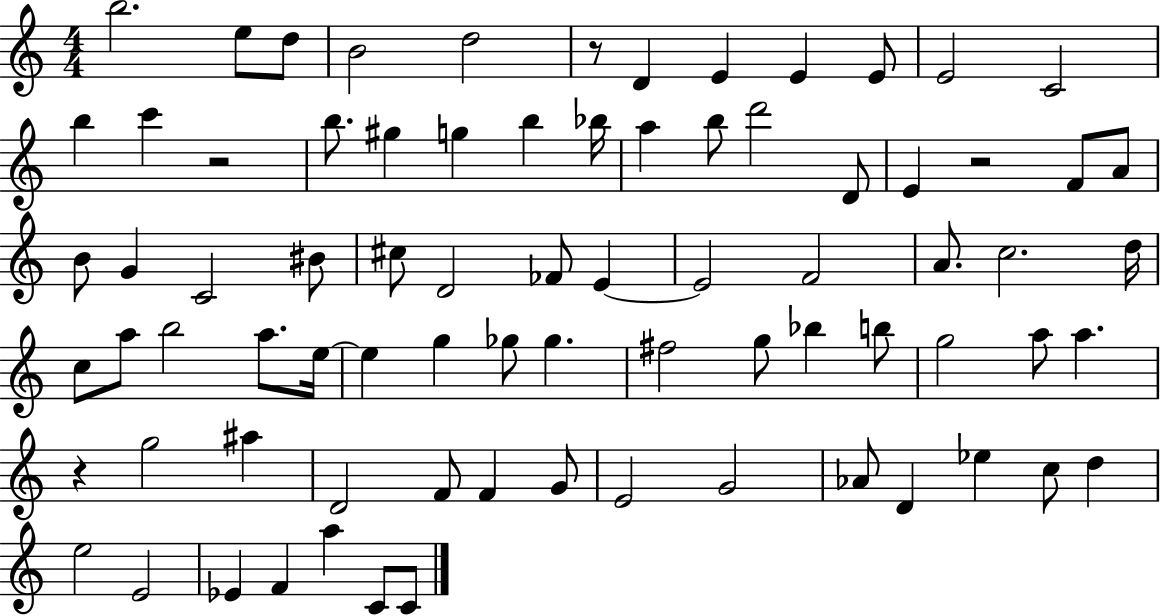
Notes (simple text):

B5/h. E5/e D5/e B4/h D5/h R/e D4/q E4/q E4/q E4/e E4/h C4/h B5/q C6/q R/h B5/e. G#5/q G5/q B5/q Bb5/s A5/q B5/e D6/h D4/e E4/q R/h F4/e A4/e B4/e G4/q C4/h B#4/e C#5/e D4/h Fb4/e E4/q E4/h F4/h A4/e. C5/h. D5/s C5/e A5/e B5/h A5/e. E5/s E5/q G5/q Gb5/e Gb5/q. F#5/h G5/e Bb5/q B5/e G5/h A5/e A5/q. R/q G5/h A#5/q D4/h F4/e F4/q G4/e E4/h G4/h Ab4/e D4/q Eb5/q C5/e D5/q E5/h E4/h Eb4/q F4/q A5/q C4/e C4/e